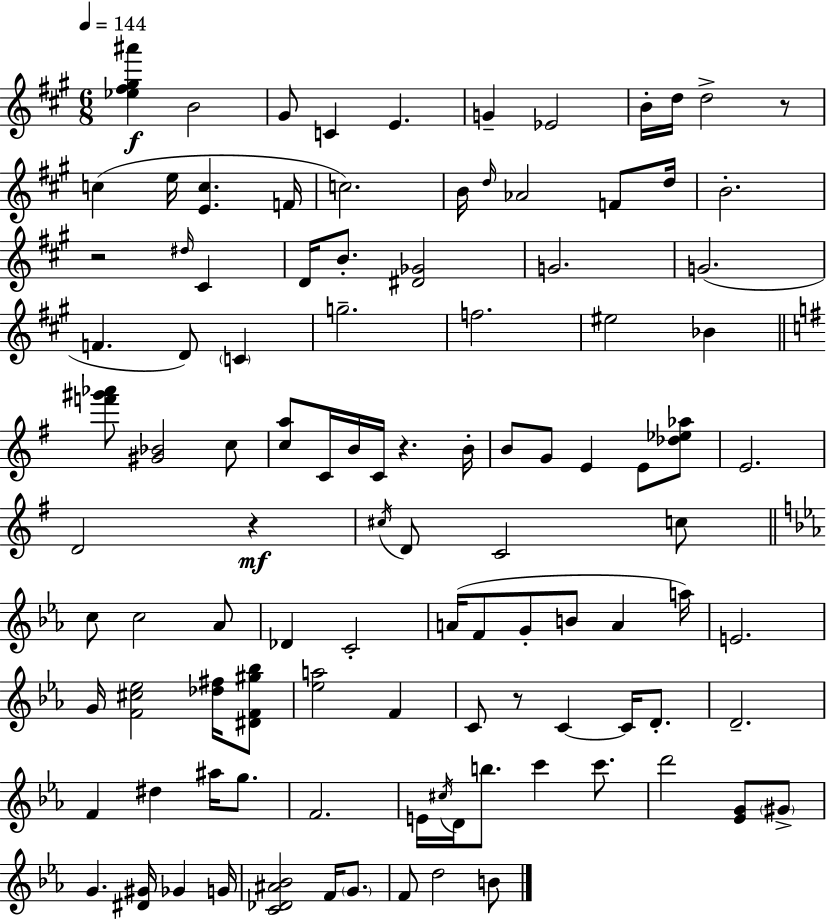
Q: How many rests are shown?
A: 5